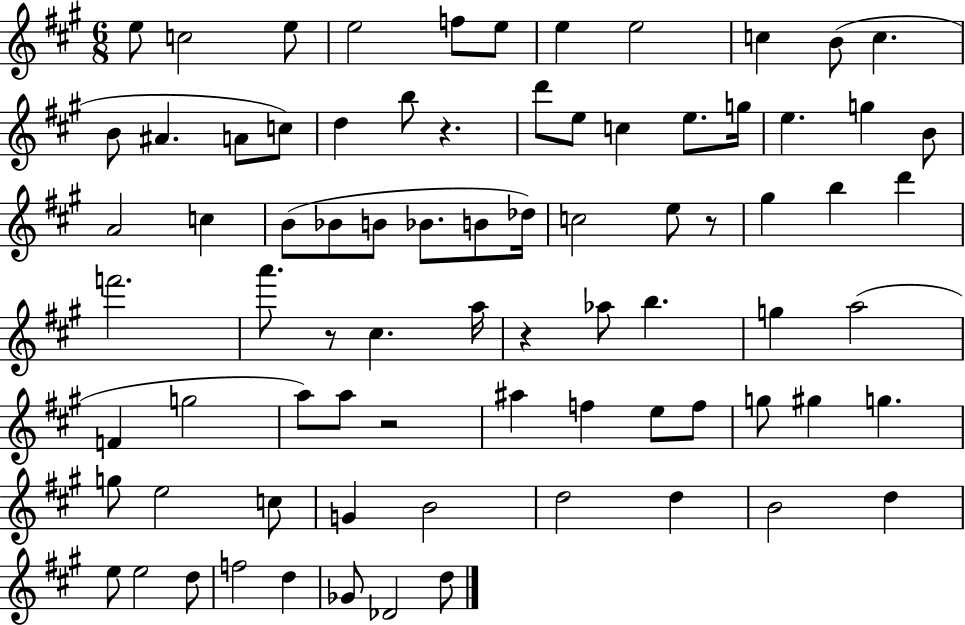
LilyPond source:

{
  \clef treble
  \numericTimeSignature
  \time 6/8
  \key a \major
  e''8 c''2 e''8 | e''2 f''8 e''8 | e''4 e''2 | c''4 b'8( c''4. | \break b'8 ais'4. a'8 c''8) | d''4 b''8 r4. | d'''8 e''8 c''4 e''8. g''16 | e''4. g''4 b'8 | \break a'2 c''4 | b'8( bes'8 b'8 bes'8. b'8 des''16) | c''2 e''8 r8 | gis''4 b''4 d'''4 | \break f'''2. | a'''8. r8 cis''4. a''16 | r4 aes''8 b''4. | g''4 a''2( | \break f'4 g''2 | a''8) a''8 r2 | ais''4 f''4 e''8 f''8 | g''8 gis''4 g''4. | \break g''8 e''2 c''8 | g'4 b'2 | d''2 d''4 | b'2 d''4 | \break e''8 e''2 d''8 | f''2 d''4 | ges'8 des'2 d''8 | \bar "|."
}